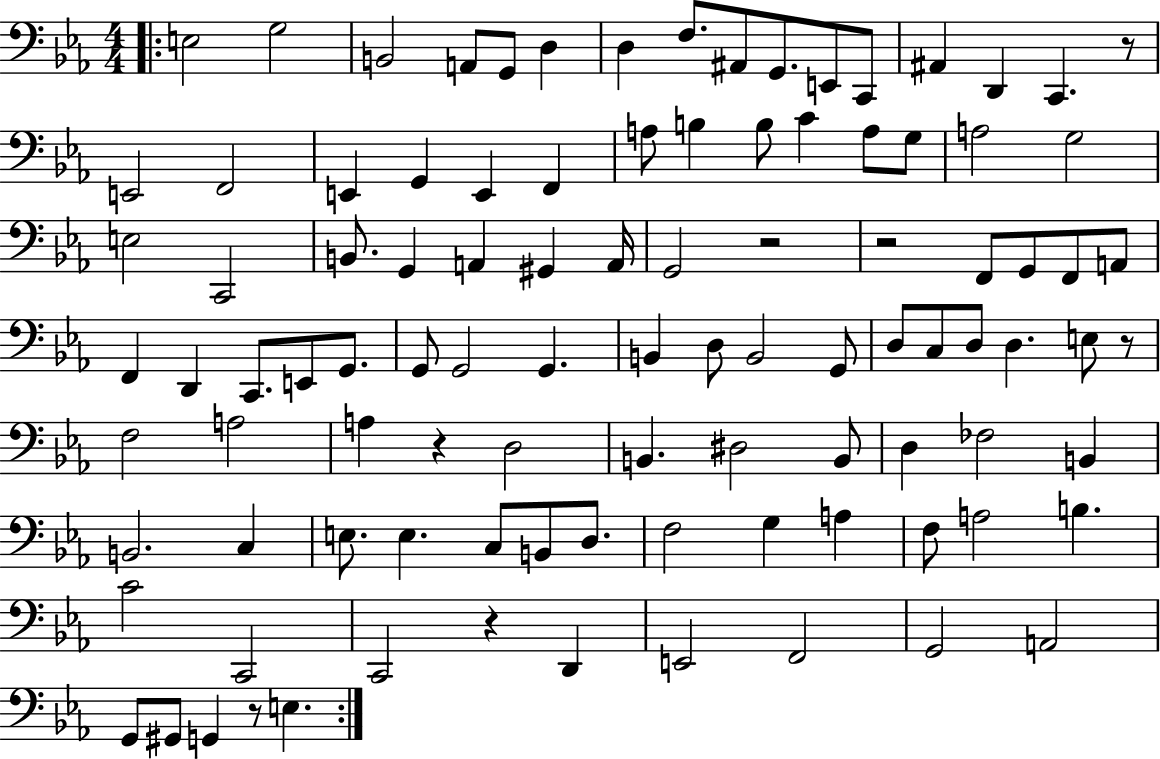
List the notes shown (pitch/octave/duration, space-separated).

E3/h G3/h B2/h A2/e G2/e D3/q D3/q F3/e. A#2/e G2/e. E2/e C2/e A#2/q D2/q C2/q. R/e E2/h F2/h E2/q G2/q E2/q F2/q A3/e B3/q B3/e C4/q A3/e G3/e A3/h G3/h E3/h C2/h B2/e. G2/q A2/q G#2/q A2/s G2/h R/h R/h F2/e G2/e F2/e A2/e F2/q D2/q C2/e. E2/e G2/e. G2/e G2/h G2/q. B2/q D3/e B2/h G2/e D3/e C3/e D3/e D3/q. E3/e R/e F3/h A3/h A3/q R/q D3/h B2/q. D#3/h B2/e D3/q Fb3/h B2/q B2/h. C3/q E3/e. E3/q. C3/e B2/e D3/e. F3/h G3/q A3/q F3/e A3/h B3/q. C4/h C2/h C2/h R/q D2/q E2/h F2/h G2/h A2/h G2/e G#2/e G2/q R/e E3/q.